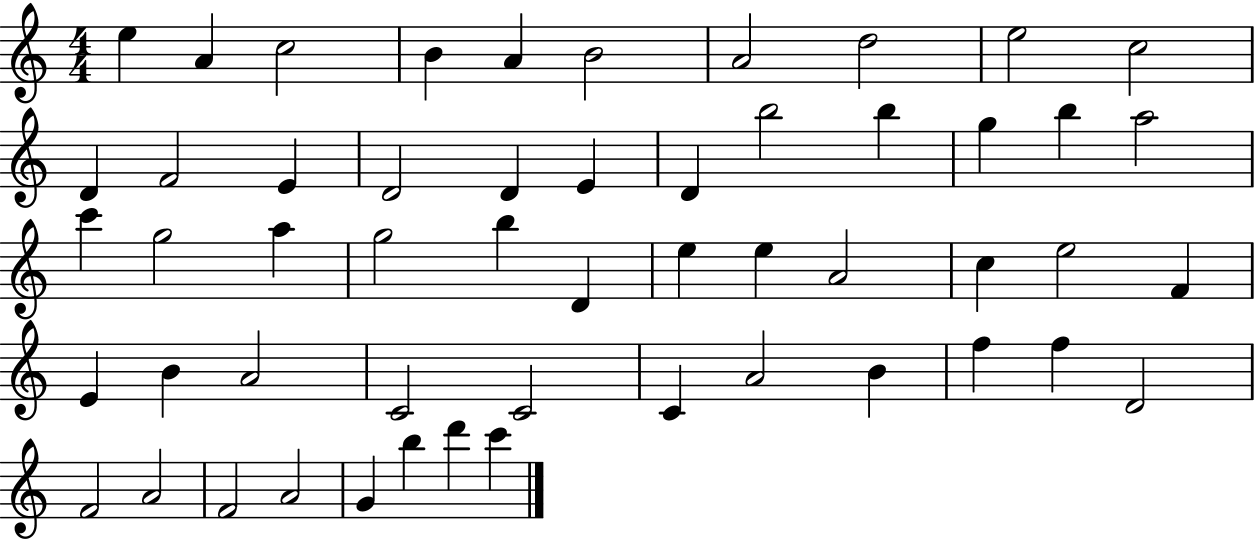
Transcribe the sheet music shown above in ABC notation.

X:1
T:
M:4/4
L:1/8
K:C
e2 A2 c4 | B2 A2 B4 | A4 d4 | e4 c4 |
D2 F4 E2 | D4 D2 E2 | D2 b4 b2 | g2 b2 a4 |
c'2 g4 a2 | g4 b2 D2 | e2 e2 A4 | c2 e4 F2 |
E2 B2 A4 | C4 C4 | C2 A4 B2 | f2 f2 D4 |
F4 A4 | F4 A4 | G2 b2 d'2 c'2 |]